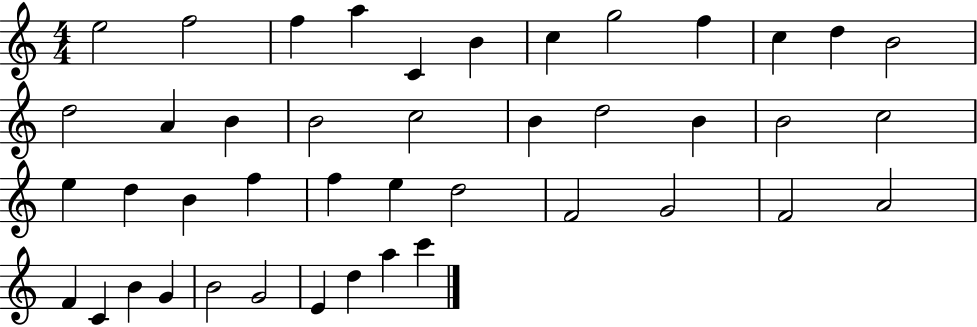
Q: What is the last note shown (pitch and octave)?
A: C6